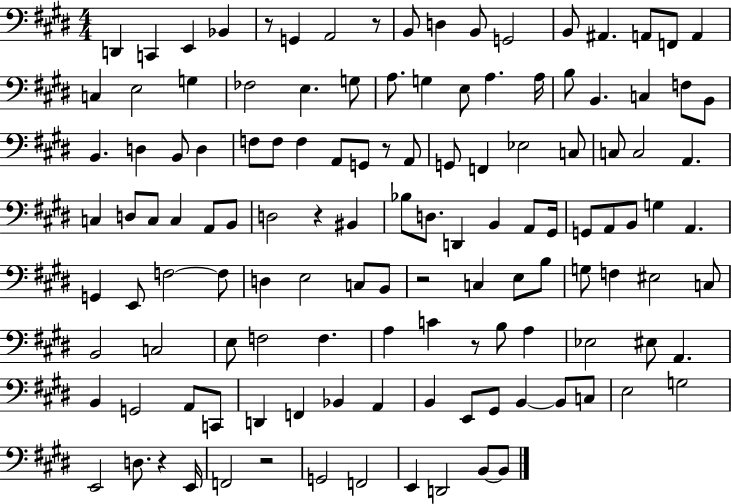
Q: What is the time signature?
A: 4/4